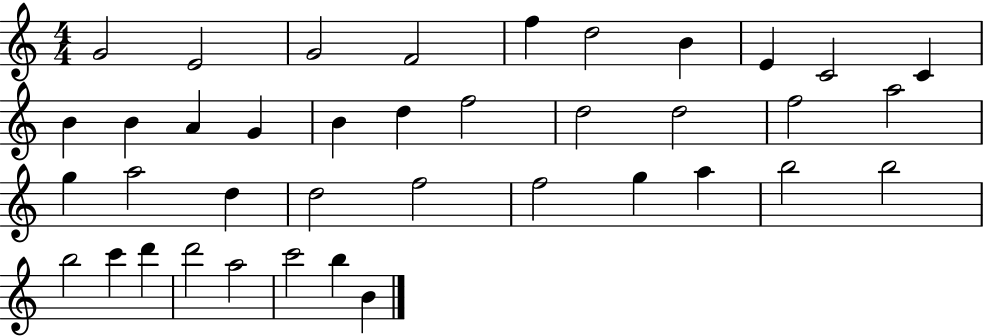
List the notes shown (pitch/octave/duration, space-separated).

G4/h E4/h G4/h F4/h F5/q D5/h B4/q E4/q C4/h C4/q B4/q B4/q A4/q G4/q B4/q D5/q F5/h D5/h D5/h F5/h A5/h G5/q A5/h D5/q D5/h F5/h F5/h G5/q A5/q B5/h B5/h B5/h C6/q D6/q D6/h A5/h C6/h B5/q B4/q